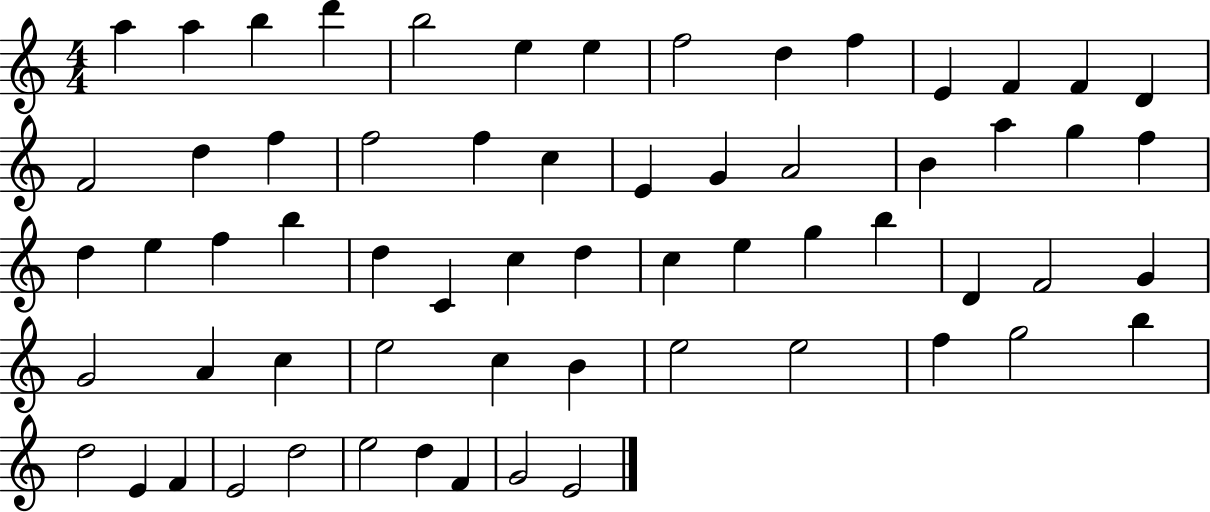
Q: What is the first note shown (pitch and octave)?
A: A5